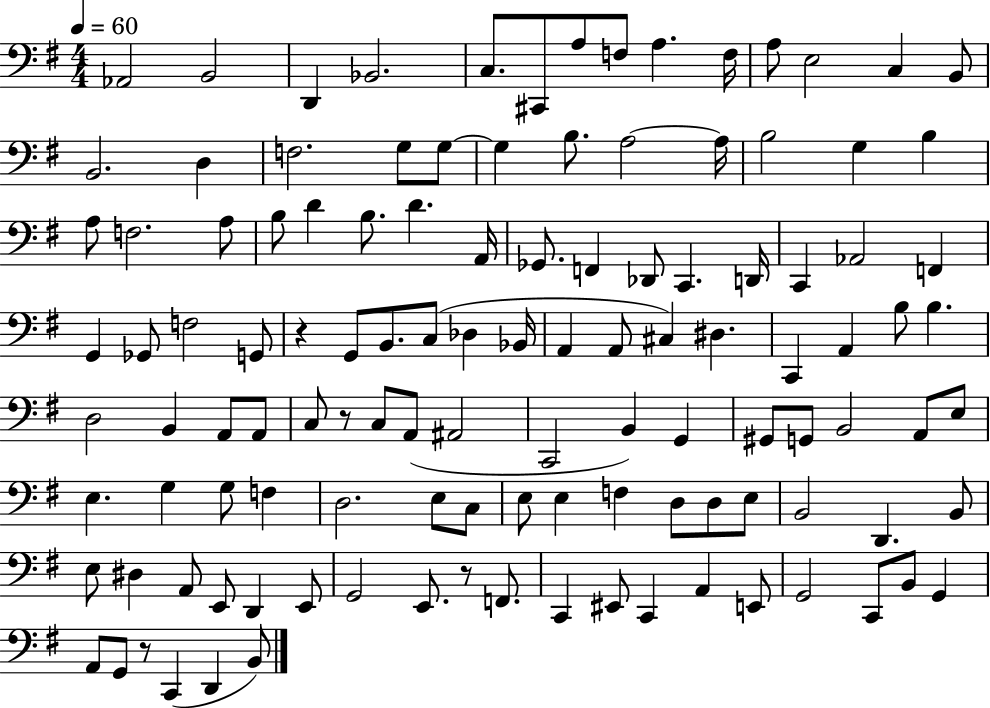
X:1
T:
M:4/4
L:1/8
Q:1/4=60
K:G clef=bass
_A,,4 B,,4 | D,,2 _B,,6 | C,3/2 ^C,, A, =F, A,3 =F,/2 | A, E,4 C,2 B,, |
B,,6 D,2 | =F,6 G, G,- | G,2 B,3/2 A,4- A,/2 | B,4 G,2 B,2 |
A, =F,6 A, | B, D2 B,3/2 D3 A,,/2 | _G,,3/2 =F,,2 _D,, C,,3 =D,,/2 | C,,2 _A,,4 =F,,2 |
G,,2 _G,, =F,4 =G,, | z2 G,, B,,3/2 (C, _D,2 _B,,/2 | A,,2 A,, ^C,2) ^D,3 | C,,2 A,,2 B, B,3 |
D,4 B,,2 A,, A,, | C, z C, (A,, ^A,,4 | C,,4 B,,2) G,,2 | ^G,, =G,, B,,4 A,, E, |
E,3 G,2 G, =F,2 | D,6 E, C, | E, E,2 =F,2 D, D, E, | B,,4 D,,3 B,, |
E, ^D,2 A,, E,, =D,,2 E,, | G,,4 E,,3/2 z =F,,3/2 | C,,2 ^E,, C,,2 A,,2 =E,, | G,,4 C,, B,, G,,2 |
A,, G,, z (C,,2 D,,2 B,,) |]